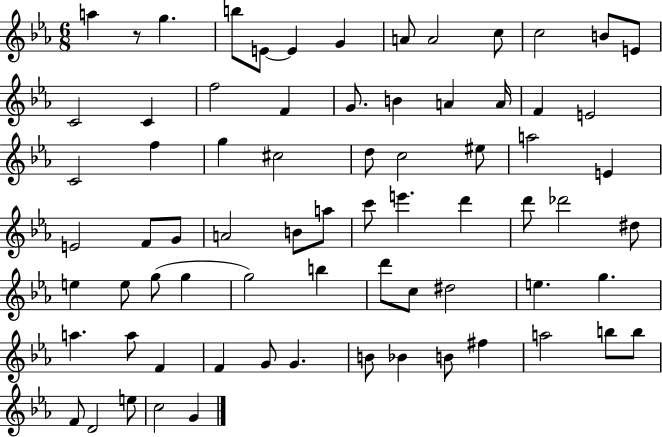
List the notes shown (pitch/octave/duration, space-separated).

A5/q R/e G5/q. B5/e E4/e E4/q G4/q A4/e A4/h C5/e C5/h B4/e E4/e C4/h C4/q F5/h F4/q G4/e. B4/q A4/q A4/s F4/q E4/h C4/h F5/q G5/q C#5/h D5/e C5/h E#5/e A5/h E4/q E4/h F4/e G4/e A4/h B4/e A5/e C6/e E6/q. D6/q D6/e Db6/h D#5/e E5/q E5/e G5/e G5/q G5/h B5/q D6/e C5/e D#5/h E5/q. G5/q. A5/q. A5/e F4/q F4/q G4/e G4/q. B4/e Bb4/q B4/e F#5/q A5/h B5/e B5/e F4/e D4/h E5/e C5/h G4/q